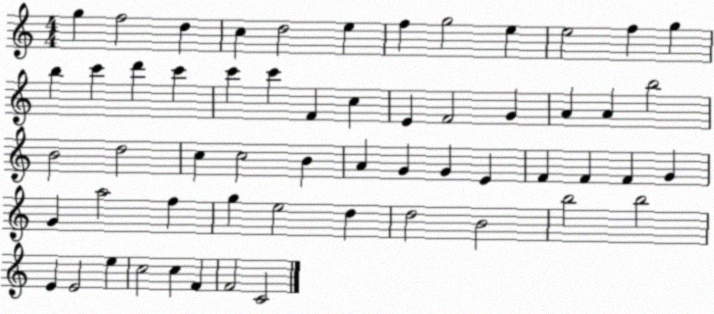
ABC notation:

X:1
T:
M:4/4
L:1/8
K:C
g2 f4 d2 | c2 d4 e2 | f2 g4 e2 | e4 f2 g2 |
b2 c'2 d'2 c'2 | c'2 c'2 F2 c2 | E2 F4 G2 | A2 A2 b4 |
B4 d4 | c2 c4 B2 | A2 G2 G2 E2 | F2 F2 F2 G2 |
G2 a4 f2 | g2 e4 d2 | d4 B4 | b4 b4 |
E2 E4 e2 | c4 c2 F2 | F4 C4 |]